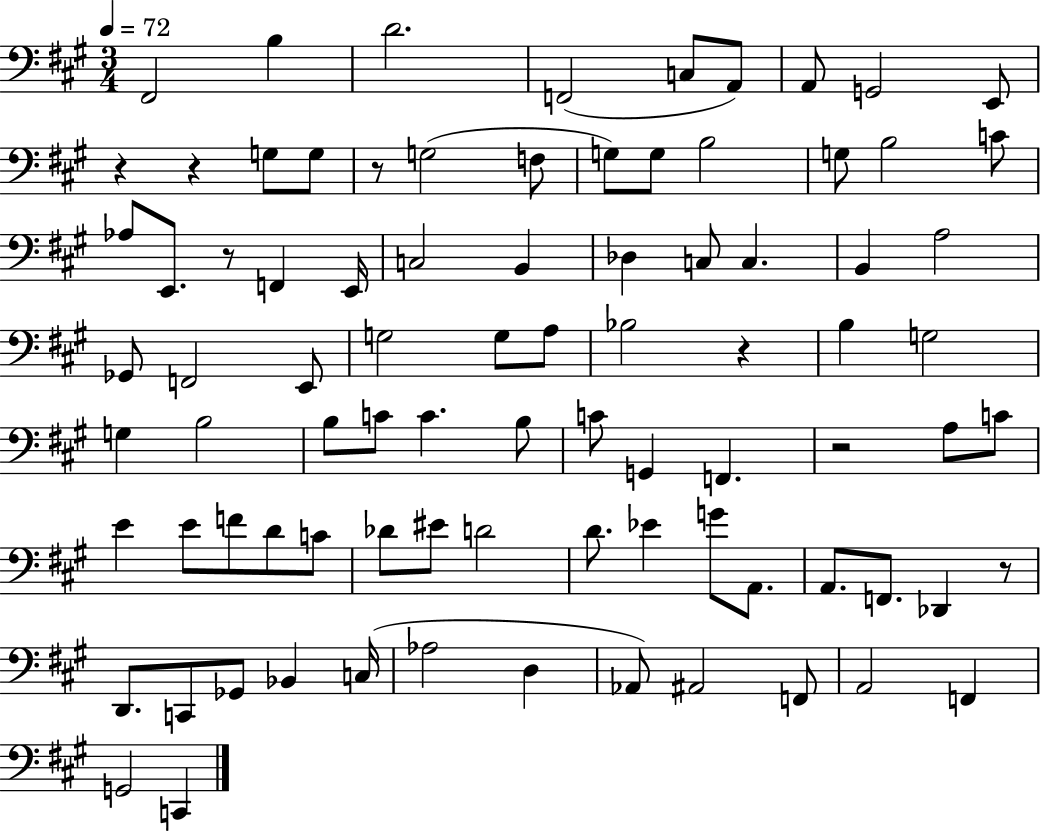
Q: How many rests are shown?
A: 7